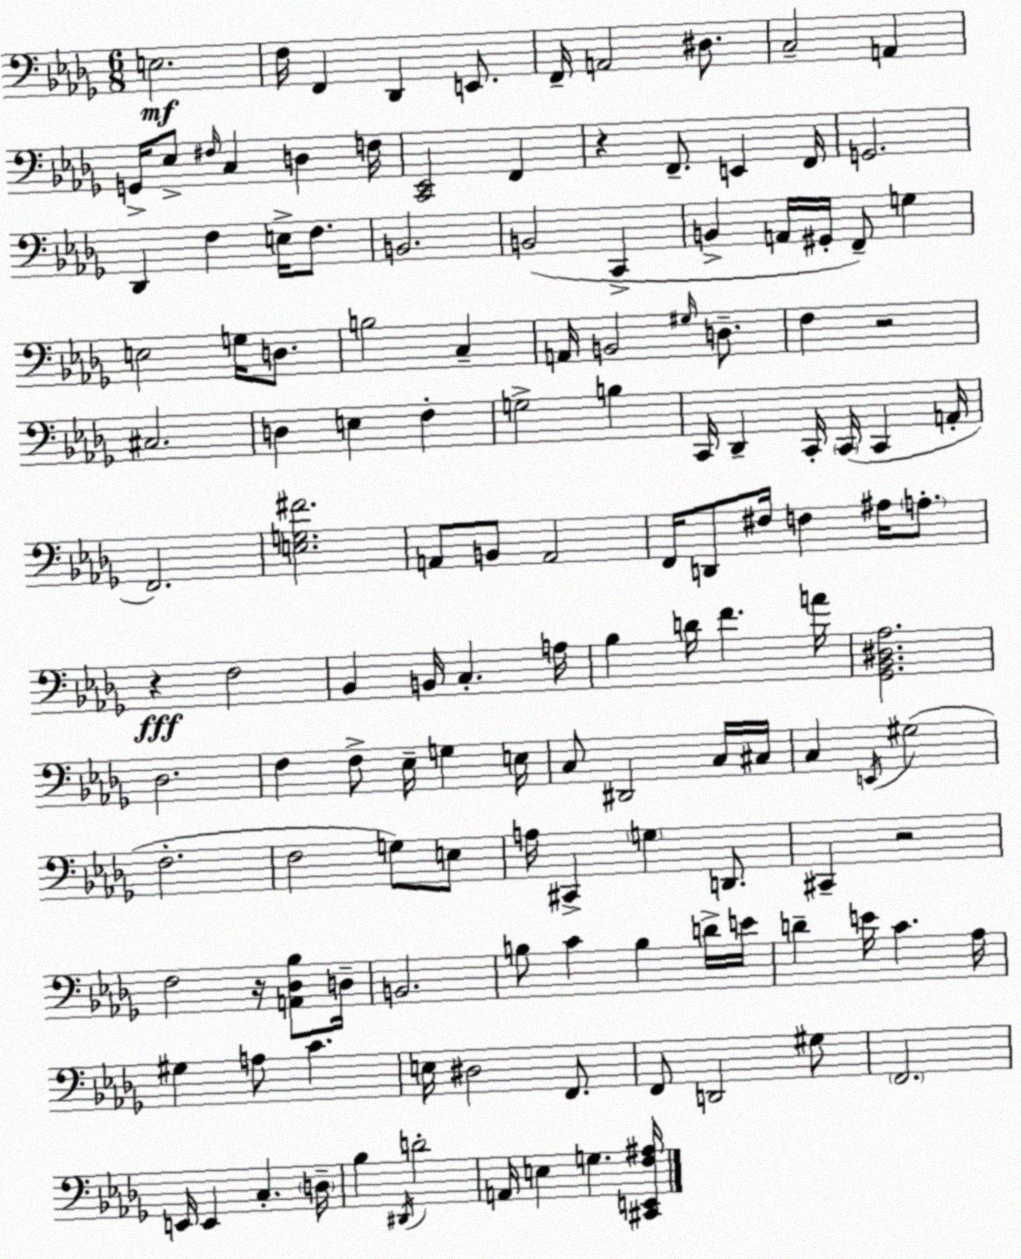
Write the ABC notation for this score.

X:1
T:
M:6/8
L:1/8
K:Bbm clef=bass
!mf!=E,6 | F,/2 F,,2 D,,2 =E,,3/2 | !tenuto!F,,/2 =A,,4 ^D,3/2 | !tenuto!C,4 =A,,2 |
!accent!=G,,/2 !accent!E, {^F,/2} C,2 =D,2 =F,/2 | [C,,E,,]4 F,,2 | z2 !tenuto!F,,3/2 =E,,2 F,,/2 | =G,,6 |
D,,2 F,2 !accent!=E,/2 F,3/2 | =B,,6 | (=B,,4 !accent!C,,2 | !accent!=B,,2 =A,,/2 .^G,,/2 !tenuto!F,,) =G,2 |
=E,4 =G,/2 =D,3/2 | =B,4 !tenuto!C,2 | =A,,/2 =B,,4 {^G,/2} !tenuto!=D,3/2 | F,2 z4 |
^C,6 | =D,2 =E,2 .F,2 | !accent!=G,4 =B,2 | C,,/2 !tenuto!D,,2 .C,,/2 (C,,/2 C,,2 .=A,,/2 |
F,,6) | [=E,=G,^F]6 | =A,, =B,, =A,,4 | F,,/2 =D,, ^F,/2 =F,2 ^A,/2 .=A,3/2 |
!fff!z2 F,4 | B,,2 =B,,/2 .C,3 =A,/2 | B,2 =D/2 F3 =A/2 | [G,,B,,^D,A,]6 |
D,6 | F,2 !accent!F, !tenuto!E,/2 =G,2 =E,/2 | C, ^D,,4 C,/2 ^C,/2 | C,2 {/=E,,/2} (^G,4 |
.F,6 | F,4 =G,) =E, | =A,/2 !accent!^C,,2 =G,2 =D,,3/2 | !tenuto!^C,,2 z4 |
F,4 z/2 [=A,,D,B,] !tenuto!=D,/2 | =B,,6 | =B, C2 =B,2 !accent!=D/2 =E/2 | !tenuto!=D2 =E/2 C3 A,/2 |
^G,2 =A, C3 | =E,/2 ^D,4 F,,3/2 | F,, =D,,4 ^G, | F,,6 |
=E,,/2 =E,,2 .C,3 !tenuto!=D,/2 | B,2 {/^D,,/2} .=D4 | =A,,/2 =E,2 =G,3 [^C,,=E,,F,^A,]/2 |]